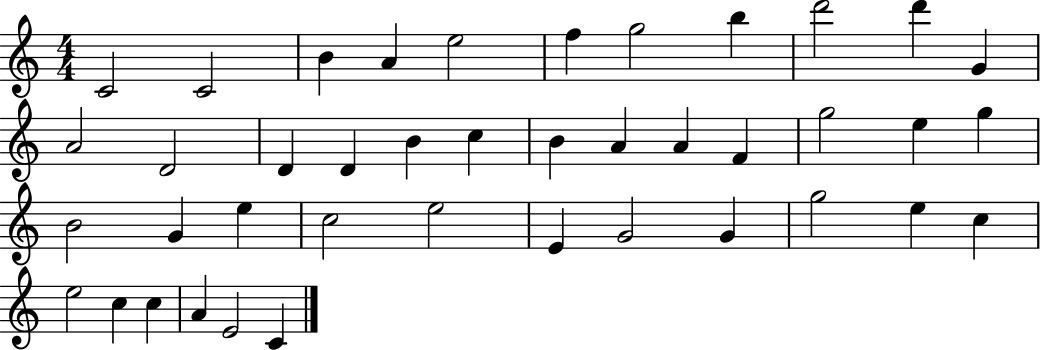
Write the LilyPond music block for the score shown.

{
  \clef treble
  \numericTimeSignature
  \time 4/4
  \key c \major
  c'2 c'2 | b'4 a'4 e''2 | f''4 g''2 b''4 | d'''2 d'''4 g'4 | \break a'2 d'2 | d'4 d'4 b'4 c''4 | b'4 a'4 a'4 f'4 | g''2 e''4 g''4 | \break b'2 g'4 e''4 | c''2 e''2 | e'4 g'2 g'4 | g''2 e''4 c''4 | \break e''2 c''4 c''4 | a'4 e'2 c'4 | \bar "|."
}